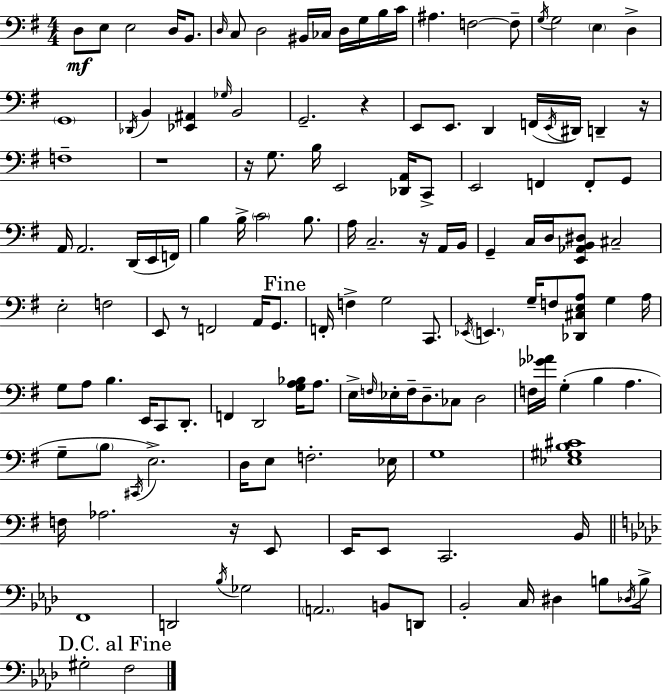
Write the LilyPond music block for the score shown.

{
  \clef bass
  \numericTimeSignature
  \time 4/4
  \key e \minor
  d8\mf e8 e2 d16 b,8. | \grace { d16 } c8 d2 bis,16 ces16 d16 g16 b16 c'16 | ais4. f2~ f8-- | \acciaccatura { g16 } g2 \parenthesize e4 d4-> | \break \parenthesize g,1 | \acciaccatura { des,16 } b,4 <ees, ais,>4 \grace { ges16 } b,2 | g,2.-- r4 | e,8 e,8. d,4 f,16( \acciaccatura { e,16 } dis,16) d,4-- r16 | \break f1-- | r1 | r16 g8. b16 e,2 <des, a,>16 c,8-> | e,2 f,4 f,8-. g,8 | \break a,16 a,2. d,16( e,16 f,16) | b4 b16-> \parenthesize c'2 b8. | a16 c2.-- r16 a,16 b,16 | g,4-- c16 d16 <e, aes, b, dis>8 cis2-- | \break e2-. f2 | e,8 r8 f,2 a,16 g,8. | \once \override Score.RehearsalMark.break-visibility = #begin-of-line-invisible \once \override Score.RehearsalMark.self-alignment-X = #RIGHT \mark "Fine" f,16-. f4-> g2 c,8. | \acciaccatura { ees,16 } \parenthesize e,4. g16-- f8 <des, cis e a>8 g4 a16 | \break g8 a8 b4. e,16 c,8 d,8.-. | f,4 d,2 <g a bes>16 a8. | e16-> \grace { f16 } ees16-. f16-- d8.-- ces8 d2 | f16 <ges' aes'>16 g4-.( b4 a4. | \break g8-- \parenthesize b8 \acciaccatura { cis,16 }) e2.-> | d16 e8 f2.-. ees16 | g1 | <ees gis b cis'>1 | \break f16 aes2. r16 e,8 | e,16 e,8 c,2. b,16 | \bar "||" \break \key aes \major f,1 | d,2 \acciaccatura { bes16 } ges2 | \parenthesize a,2. b,8 d,8 | bes,2-. c16 dis4 b8 \acciaccatura { des16 } b16-> | \break gis2-. f2 | \once \override Score.RehearsalMark.break-visibility = #begin-of-line-invisible \once \override Score.RehearsalMark.self-alignment-X = #RIGHT \mark "D.C. al Fine" \bar "|."
}